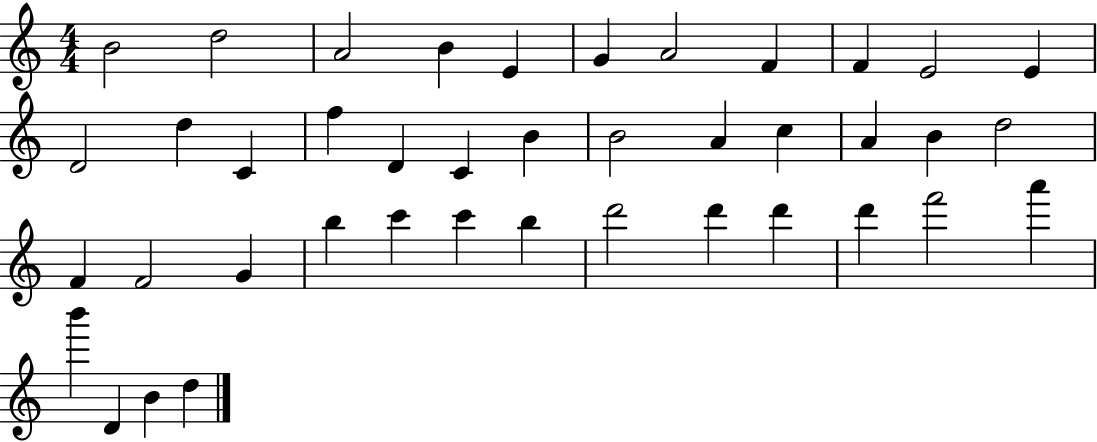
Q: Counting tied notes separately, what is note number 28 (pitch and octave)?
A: B5